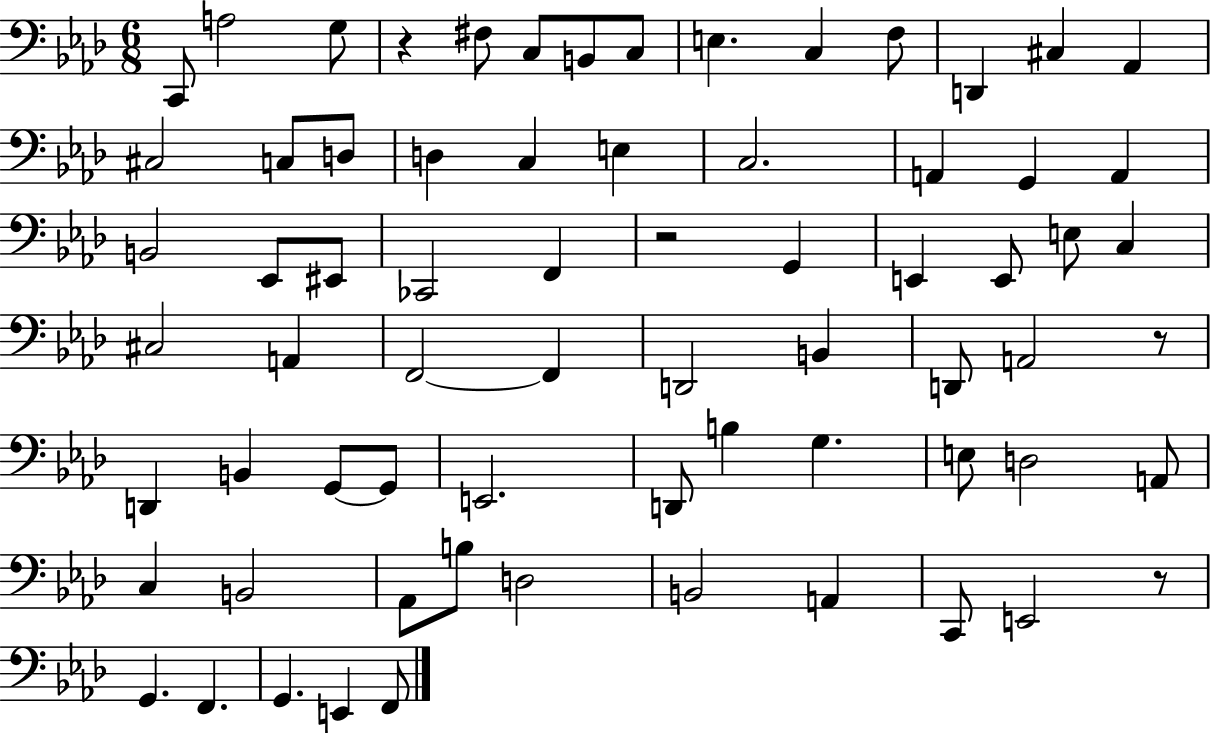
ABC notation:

X:1
T:
M:6/8
L:1/8
K:Ab clef=bass
C,, =A,4 G, | z2 ^F, C, =B,, C, | =E,3 C,2 F, | =D,,2 ^C,2 A,,2 |
^C,4 =C, =D, | =D,2 C,2 =E,2 | C,6 | =A,,2 G,,2 =A,,2 |
=B,,4 E,, ^E,, | _C,,4 F,,2 | z4 G,,2 | =E,,2 =E,, =E, C,2 |
^C,4 =A,,2 | F,,4- F,,2 | =D,,4 =B,,2 | =D,, =A,,4 z |
=D,,2 =B,,2 G,,- G,, | =E,,6 | =D,, =B,2 G,3 | =E, =D,4 =A,, |
C,2 =B,,4 | A,, =B, =D,4 | =B,,4 =A,,2 | C,, =E,,4 z |
G,,3 F,,3 | G,,3 =E,,2 F,, |]